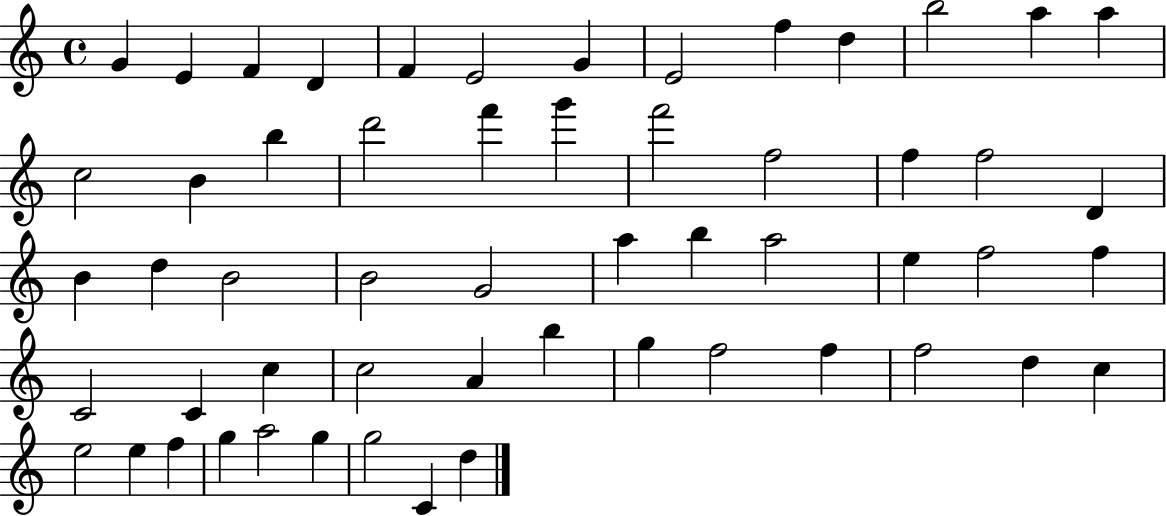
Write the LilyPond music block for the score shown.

{
  \clef treble
  \time 4/4
  \defaultTimeSignature
  \key c \major
  g'4 e'4 f'4 d'4 | f'4 e'2 g'4 | e'2 f''4 d''4 | b''2 a''4 a''4 | \break c''2 b'4 b''4 | d'''2 f'''4 g'''4 | f'''2 f''2 | f''4 f''2 d'4 | \break b'4 d''4 b'2 | b'2 g'2 | a''4 b''4 a''2 | e''4 f''2 f''4 | \break c'2 c'4 c''4 | c''2 a'4 b''4 | g''4 f''2 f''4 | f''2 d''4 c''4 | \break e''2 e''4 f''4 | g''4 a''2 g''4 | g''2 c'4 d''4 | \bar "|."
}